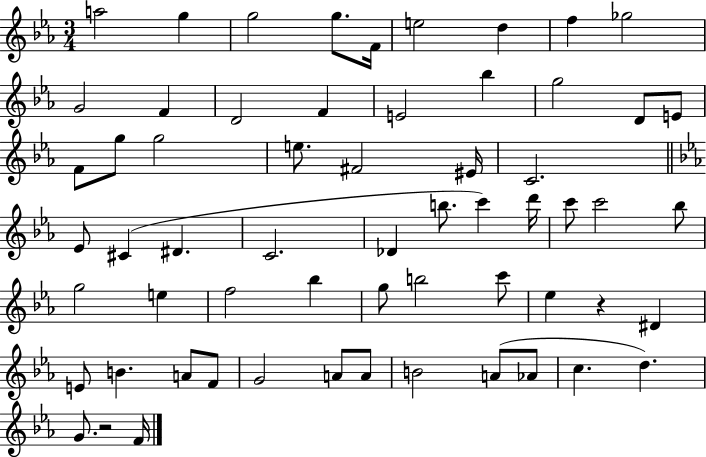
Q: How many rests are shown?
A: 2